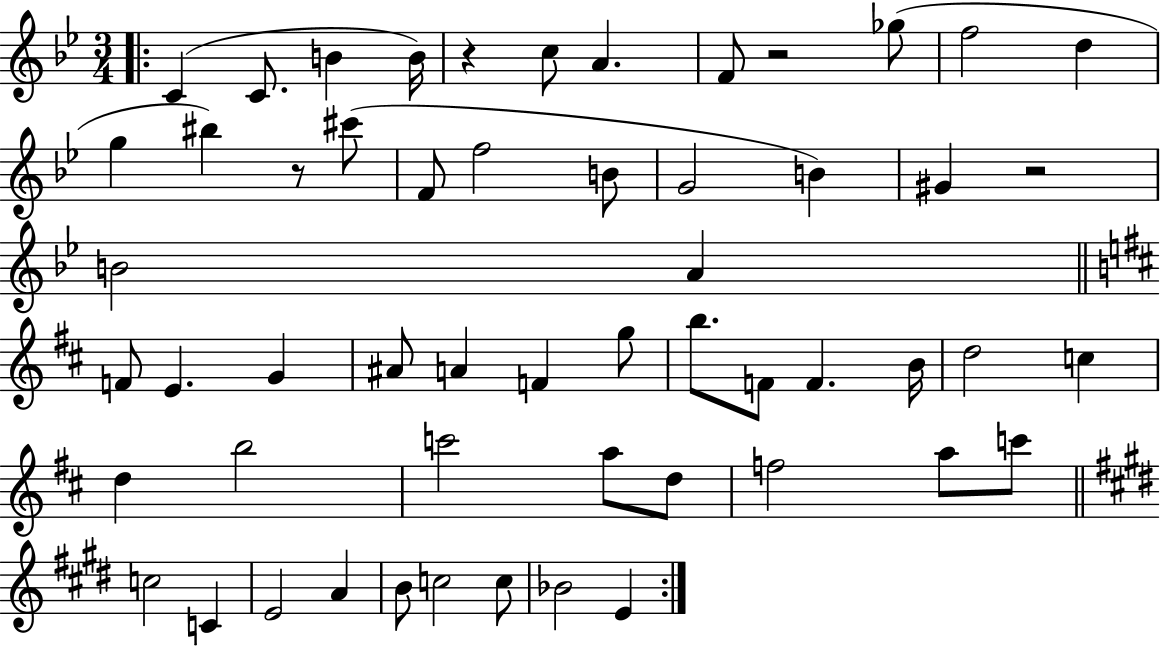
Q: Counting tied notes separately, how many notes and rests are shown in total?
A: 55